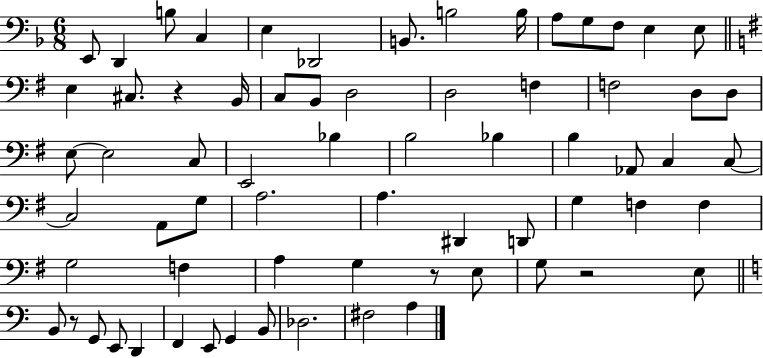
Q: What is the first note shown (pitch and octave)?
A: E2